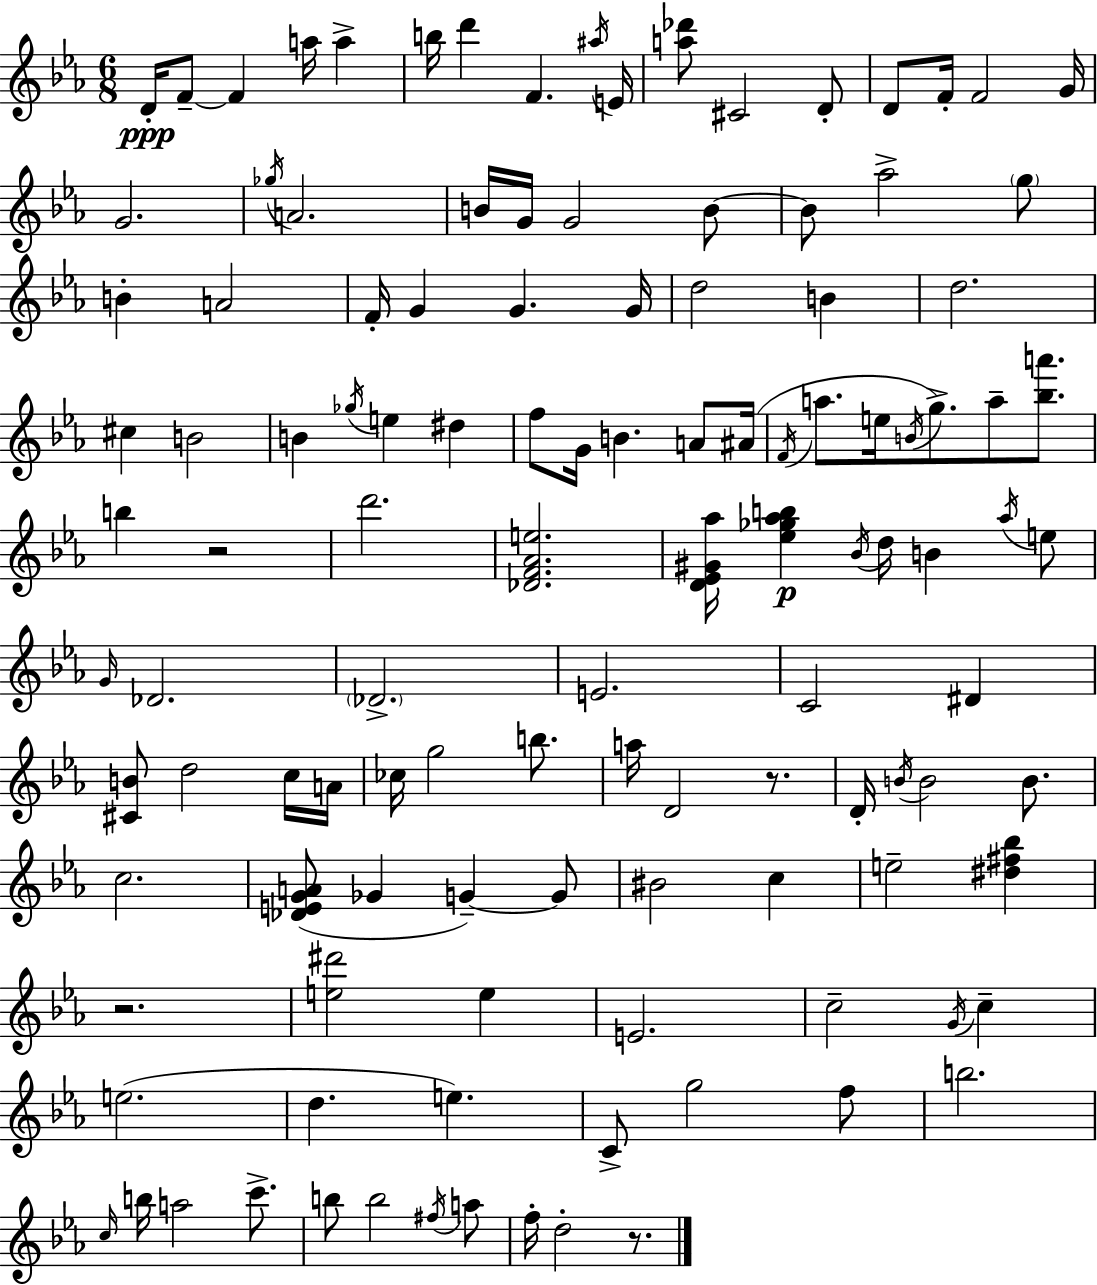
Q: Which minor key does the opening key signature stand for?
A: C minor